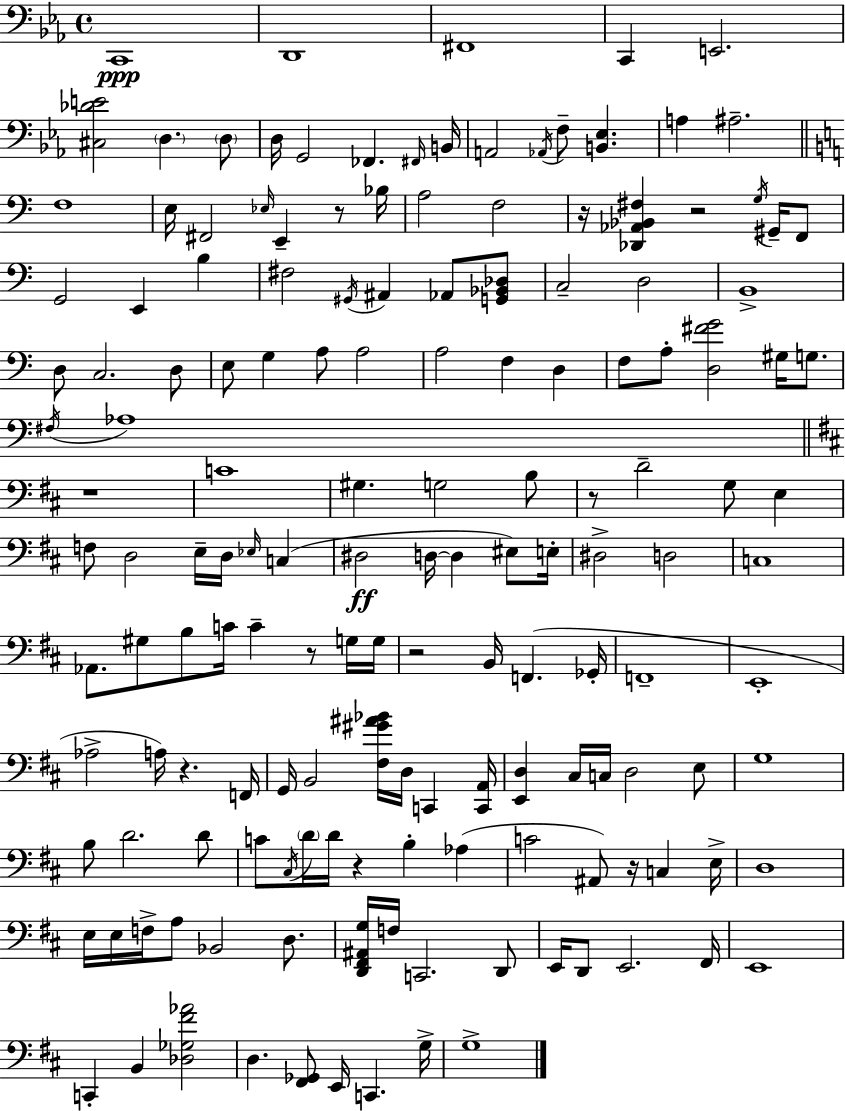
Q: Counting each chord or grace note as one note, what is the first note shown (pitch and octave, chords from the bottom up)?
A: C2